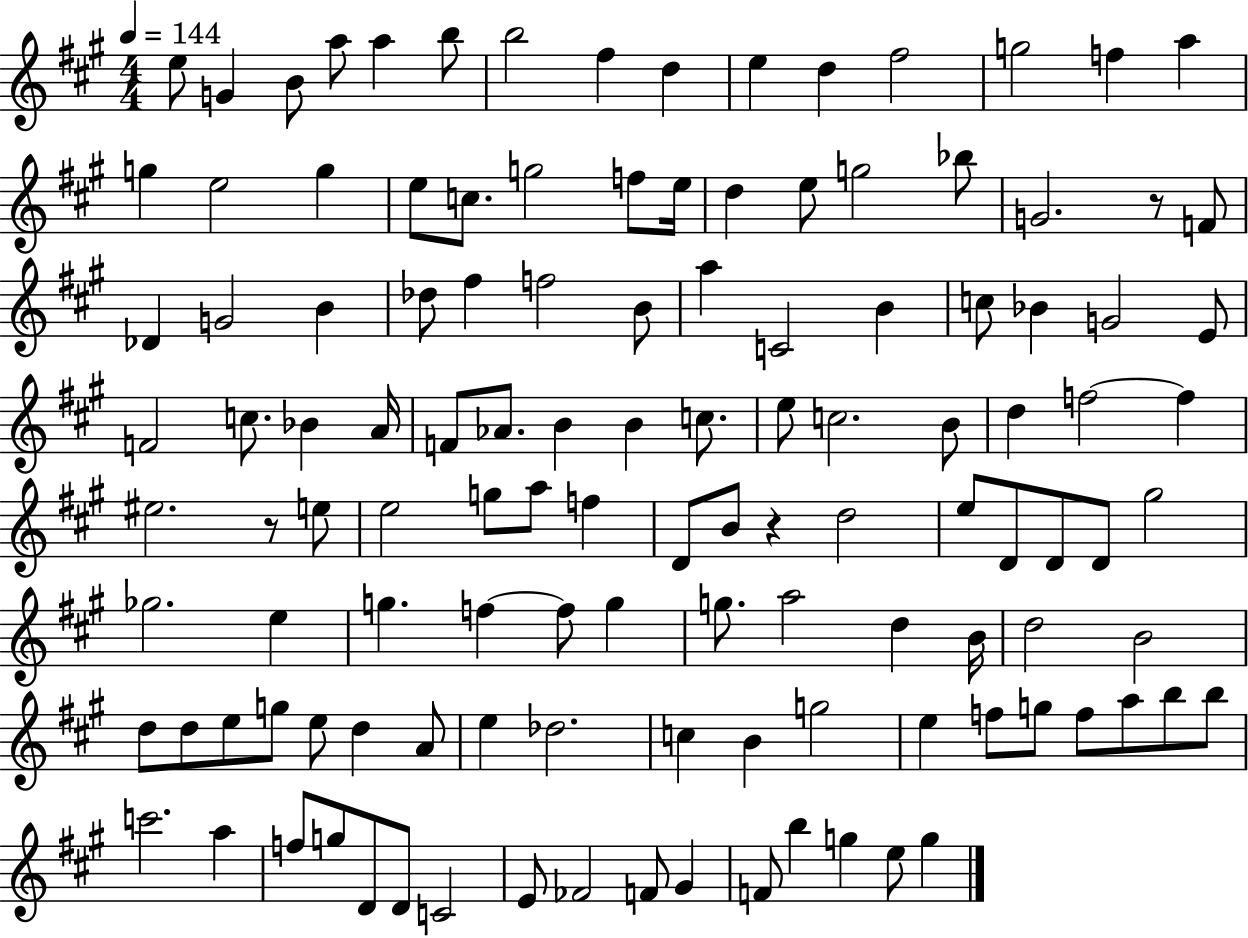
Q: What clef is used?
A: treble